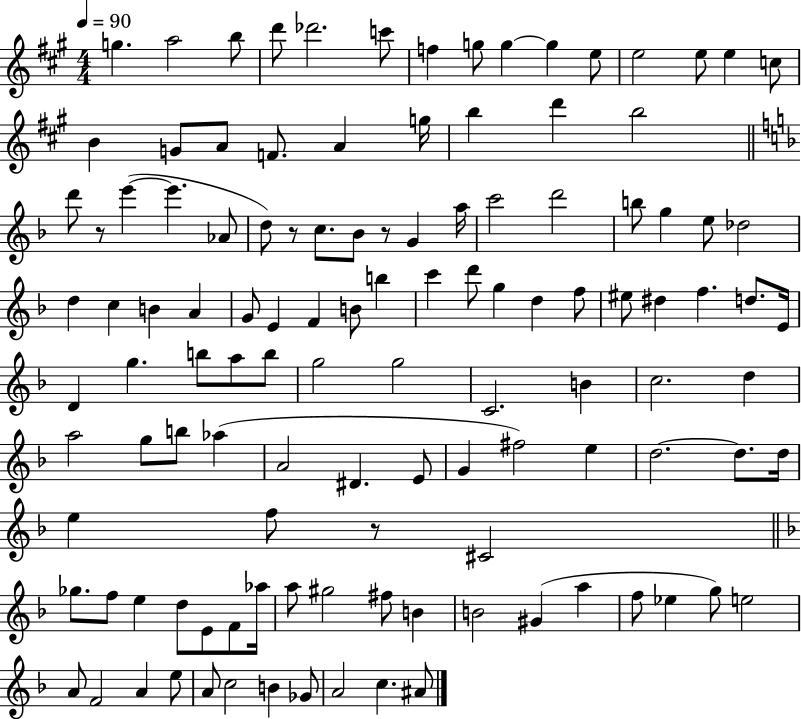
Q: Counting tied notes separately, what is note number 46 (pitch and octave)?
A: F4